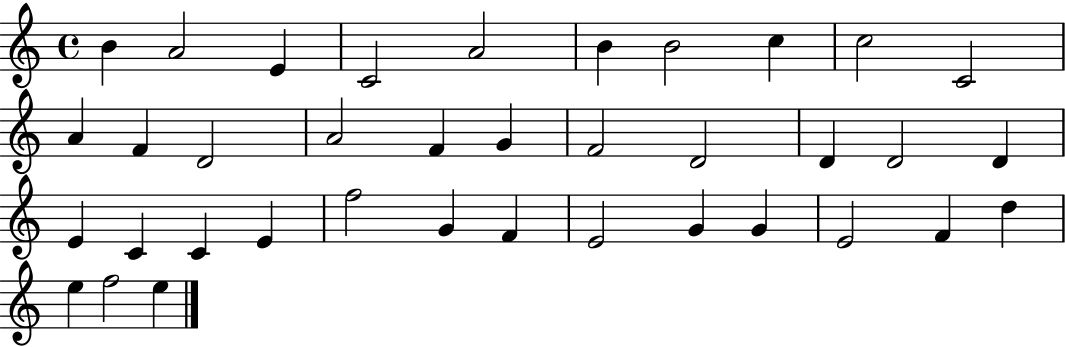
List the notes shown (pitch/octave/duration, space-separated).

B4/q A4/h E4/q C4/h A4/h B4/q B4/h C5/q C5/h C4/h A4/q F4/q D4/h A4/h F4/q G4/q F4/h D4/h D4/q D4/h D4/q E4/q C4/q C4/q E4/q F5/h G4/q F4/q E4/h G4/q G4/q E4/h F4/q D5/q E5/q F5/h E5/q